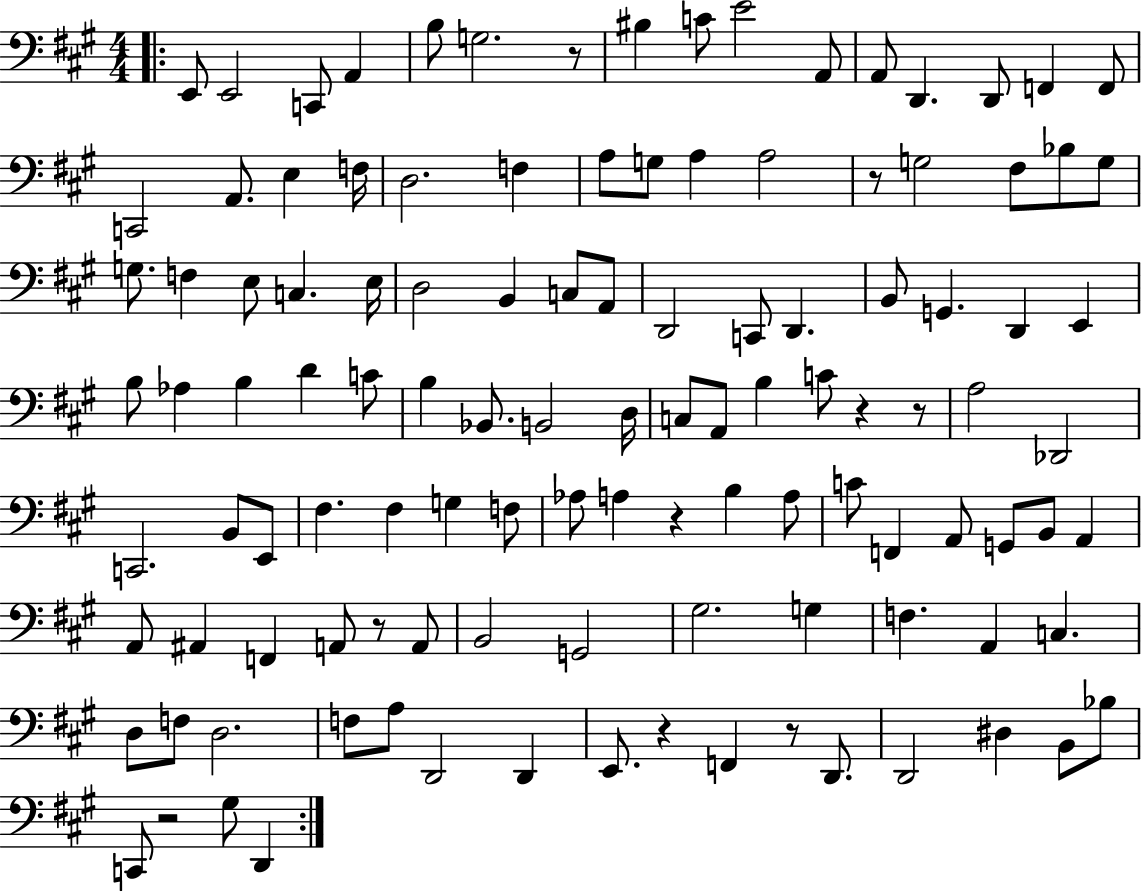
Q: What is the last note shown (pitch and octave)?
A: D2